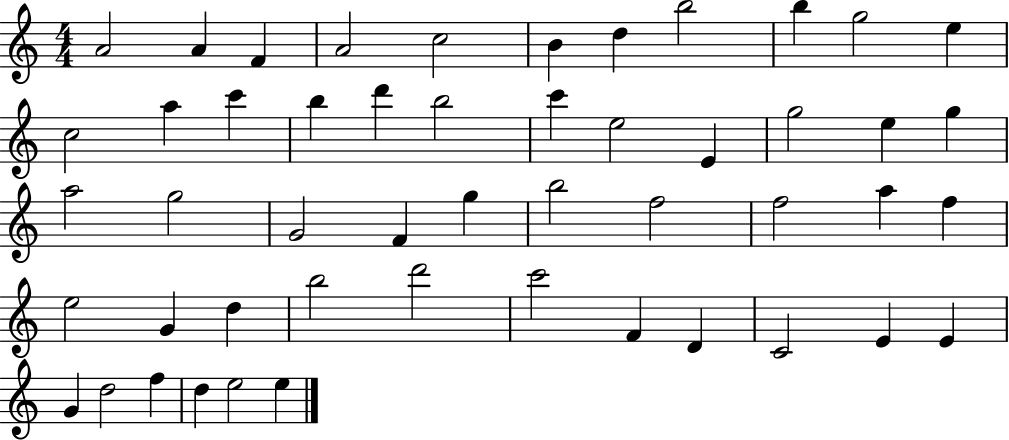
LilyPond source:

{
  \clef treble
  \numericTimeSignature
  \time 4/4
  \key c \major
  a'2 a'4 f'4 | a'2 c''2 | b'4 d''4 b''2 | b''4 g''2 e''4 | \break c''2 a''4 c'''4 | b''4 d'''4 b''2 | c'''4 e''2 e'4 | g''2 e''4 g''4 | \break a''2 g''2 | g'2 f'4 g''4 | b''2 f''2 | f''2 a''4 f''4 | \break e''2 g'4 d''4 | b''2 d'''2 | c'''2 f'4 d'4 | c'2 e'4 e'4 | \break g'4 d''2 f''4 | d''4 e''2 e''4 | \bar "|."
}